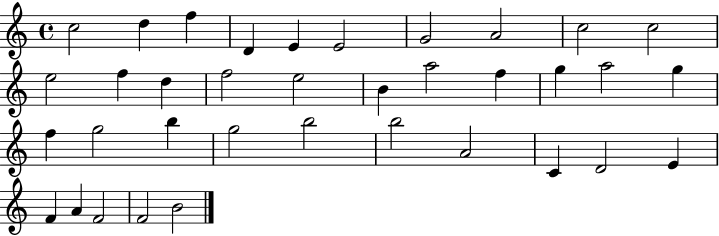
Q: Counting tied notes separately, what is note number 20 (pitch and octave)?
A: A5